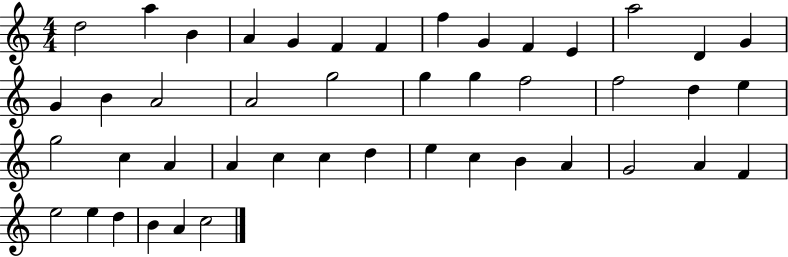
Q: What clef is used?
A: treble